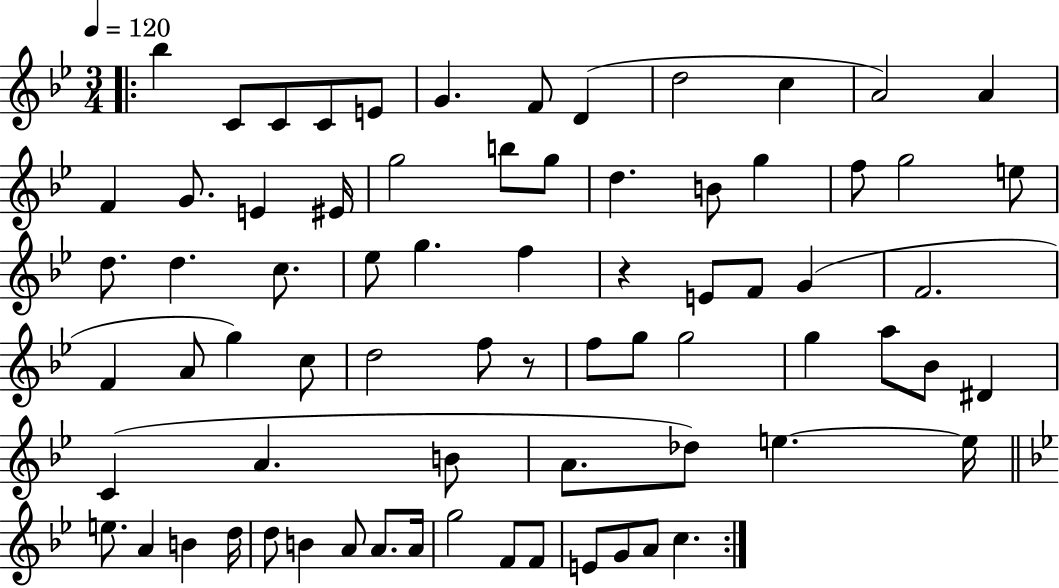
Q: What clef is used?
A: treble